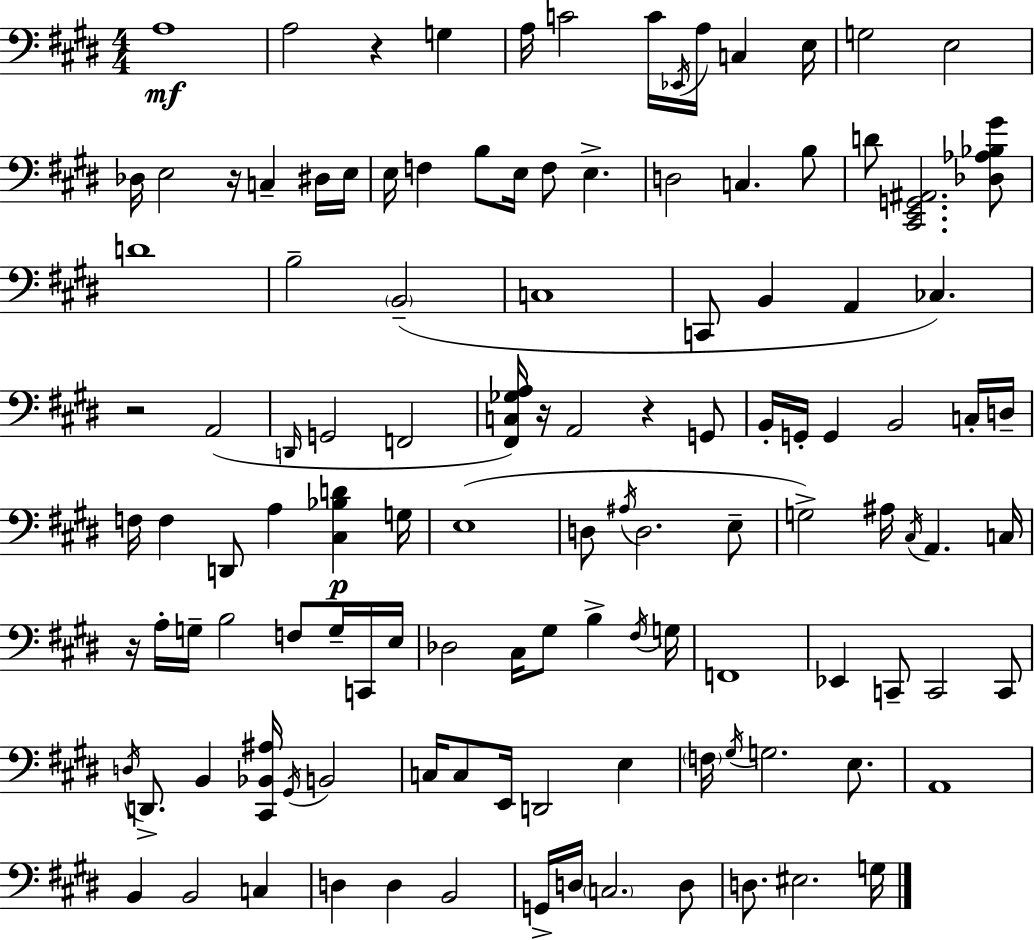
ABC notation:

X:1
T:
M:4/4
L:1/8
K:E clef=bass
!mf!A,8 | A,4 z2 =G,2 | A,/2 =C4 =C/2 {/_E,,/2} A,/2 =C,2 =E,/2 | =G,4 E,4 |
_D,/2 E,4 z/2 !tenuto!=C,2 ^D,/2 E,/2 | E,/2 =F,2 B, E,/2 =F, !accent!E,3 | =D,4 =C,3 B, | =D [C,,E,,=G,,^A,,]6 [_D,_A,_B,^G] |
=D8 | !tenuto!B,4 (!tenuto!B,,4 | =C,8 | =C,, B,,2 A,,2 _C,3) |
z4 (A,,4 | {=D,,/2} =G,,4 =F,,4 | [F,,=C,_G,A,]/2) z/2 A,,4 z2 =G,, | .B,,/2 .=G,,/2 =G,,2 B,,4 .=C,/2 !tenuto!=D,/2 |
=F,/2 =F,2 =D,, A,2 !p![C,_B,=D]2 =G,/2 | (E,8 | =D, {/^A,/2} =D,6 !tenuto!E, | !accent!=G,4) ^A,/2 {/C,/2} =A,,3 =C,/2 |
z/2 .A,/2 !tenuto!=G,/2 B,4 =F, !tenuto!=G,/2 =C,,/2 E,/2 | _D,4 C,/2 G, !accent!B,2 {/F,/2} =G,/2 | =F,,8 | _E,,2 !tenuto!=C,, =C,,4 =C,, |
{/=D,/2} !accent!=D,,3/2 B,,2 [C,,_B,,^A,]/2 {/G,,/2} =B,,4 | =C,/2 =C, E,,/2 =D,,4 E,2 | =F,/2 {/G,/2} =G,6 E,3/2 | A,,8 |
B,,2 B,,4 =C,2 | =D,2 =D,2 B,,4 | !accent!=G,,/2 =D,/2 =C,6 =D, | =D,3/2 ^E,6 =G,/2 |]